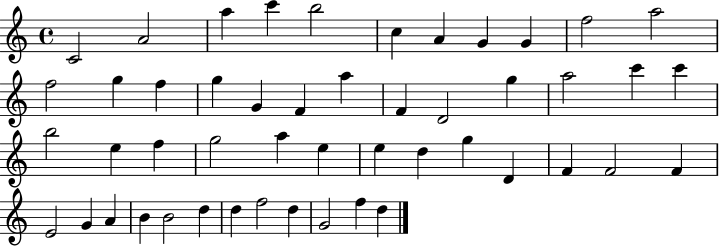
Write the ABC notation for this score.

X:1
T:
M:C
L:1/8
K:C
C4 A4 | a2 c'2 b4 | c2 A2 G2 G2 | f4 a4 |
f4 g2 f2 | g2 G2 F2 a2 | F2 D4 g2 | a4 c'2 c'2 |
b4 e2 f2 | g4 a2 e2 | e2 d2 g2 D2 | F2 F4 F2 |
E4 G2 A2 | B2 B4 d2 | d2 f4 d2 | G4 f2 d2 |]